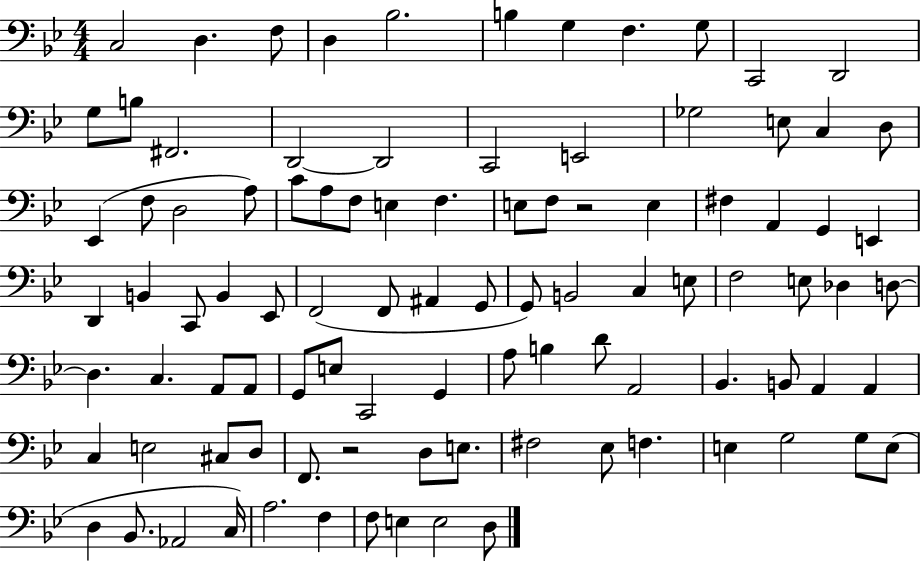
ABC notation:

X:1
T:
M:4/4
L:1/8
K:Bb clef=bass
C,4 D,3 F, | D,2 B,6 | =B,2 G,2 F,3 G, | C,,4 D,,4 |
G, =B, ^F,,6 | D,,4- D,,4 | C,,4 =E,,4 | _G,4 =E, C,2 D, |
(E,,2 F, D,4 A,) | C A, F, =E,2 F,3 | =E, F, z4 =E,2 | ^F,2 A,,2 G,,2 =E,,2 |
D,,2 =B,,2 C,, =B,,2 E,, | (F,,4 F,, ^A,,2 G,, | G,,) =B,,4 C,2 =E, | F,4 =E, _D,2 =D,- |
D,3 C,3 A,, A,, | G,, =E, C,,4 G,,2 | A, =B,2 D A,,4 | B,,3 =B,, A,,2 A,,2 |
C,2 =E,4 ^C, D, | F,,3/2 z4 D, =E,3/2 | ^F,4 E, =F,3 | =E,2 G,4 G, (=E, |
D,2 B,,3/2 _A,,4 C,/2) | A,6 F,2 | F, =E,2 =E,4 D, |]